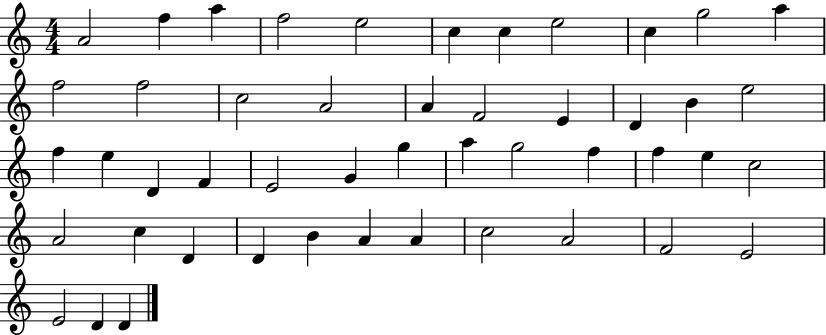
A4/h F5/q A5/q F5/h E5/h C5/q C5/q E5/h C5/q G5/h A5/q F5/h F5/h C5/h A4/h A4/q F4/h E4/q D4/q B4/q E5/h F5/q E5/q D4/q F4/q E4/h G4/q G5/q A5/q G5/h F5/q F5/q E5/q C5/h A4/h C5/q D4/q D4/q B4/q A4/q A4/q C5/h A4/h F4/h E4/h E4/h D4/q D4/q